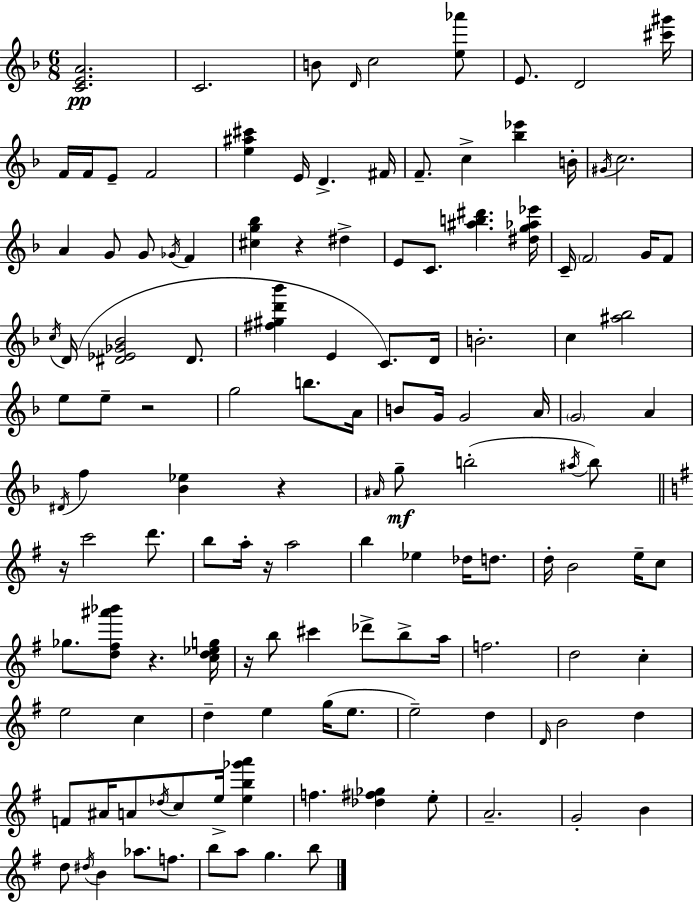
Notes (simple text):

[C4,E4,A4]/h. C4/h. B4/e {D4/s} C5/h [E5,Ab6]/e E4/e. D4/h [C#6,G#6]/s F4/s F4/s E4/e F4/h [E5,A#5,C#6]/q E4/s D4/q. F#4/s F4/e. C5/q [Bb5,Eb6]/q B4/s {G#4/s} C5/h. A4/q G4/e G4/e {Gb4/s} F4/q [C#5,G5,Bb5]/q R/q D#5/q E4/e C4/e. [A#5,B5,D#6]/q. [D#5,G5,Ab5,Eb6]/s C4/s F4/h G4/s F4/e {C5/s} D4/s [D#4,Eb4,Gb4,Bb4]/h D#4/e. [F#5,G#5,D6,Bb6]/q E4/q C4/e. D4/s B4/h. C5/q [A#5,Bb5]/h E5/e E5/e R/h G5/h B5/e. A4/s B4/e G4/s G4/h A4/s G4/h A4/q {D#4/s} F5/q [Bb4,Eb5]/q R/q {A#4/s} G5/e B5/h {A#5/s} B5/e R/s C6/h D6/e. B5/e A5/s R/s A5/h B5/q Eb5/q Db5/s D5/e. D5/s B4/h E5/s C5/e Gb5/e. [D5,F#5,A#6,Bb6]/e R/q. [C5,D5,Eb5,G5]/s R/s B5/e C#6/q Db6/e B5/e A5/s F5/h. D5/h C5/q E5/h C5/q D5/q E5/q G5/s E5/e. E5/h D5/q {D4/s} B4/h D5/q F4/e A#4/s A4/e {Db5/s} C5/e E5/s [E5,B5,Gb6,A6]/q F5/q. [Db5,F#5,Gb5]/q E5/e A4/h. G4/h B4/q D5/e {D#5/s} B4/q Ab5/e. F5/e. B5/e A5/e G5/q. B5/e